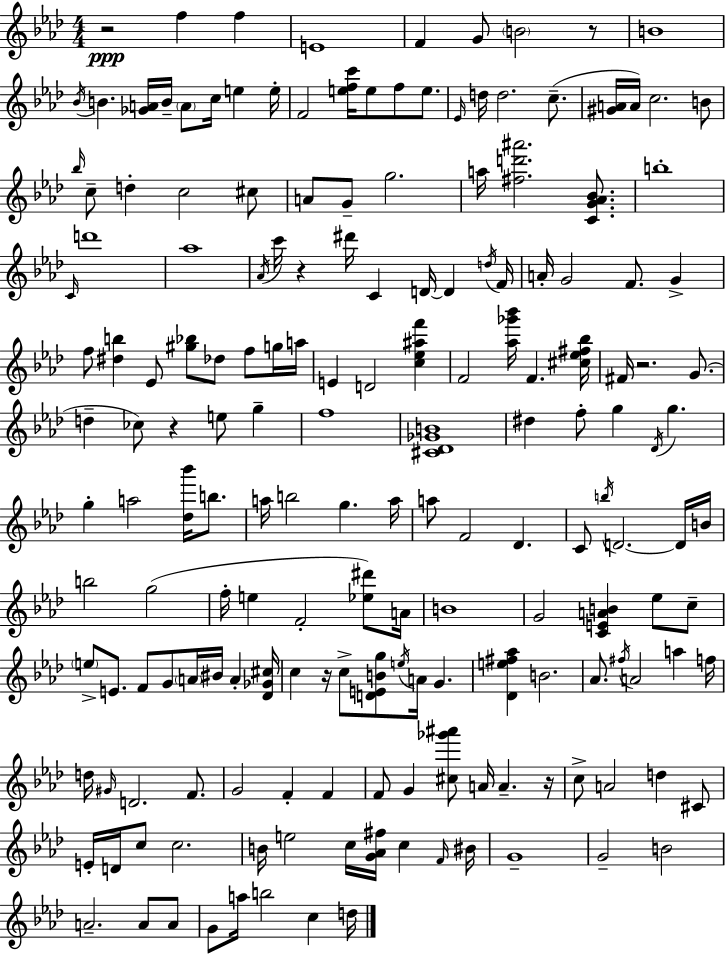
R/h F5/q F5/q E4/w F4/q G4/e B4/h R/e B4/w {Bb4/s} B4/q. [Gb4,A4]/s B4/s A4/e C5/s E5/q E5/s F4/h [E5,F5,C6]/s E5/e F5/e E5/e. {Eb4/s} D5/s D5/h. C5/e. [G#4,A4]/s A4/s C5/h. B4/e {Bb5/s} C5/e D5/q C5/h C#5/e A4/e G4/e G5/h. A5/s [F#5,D6,A#6]/h. [C4,G4,Ab4,Bb4]/e. B5/w {C4/s} D6/w Ab5/w {Ab4/s} C6/s R/q D#6/s C4/q D4/s D4/q {D5/s} F4/s A4/s G4/h F4/e. G4/q F5/e [D#5,B5]/q Eb4/e [G#5,Bb5]/e Db5/e F5/e G5/s A5/s E4/q D4/h [C5,Eb5,A#5,F6]/q F4/h [Ab5,Gb6,Bb6]/s F4/q. [C#5,Eb5,F#5,Bb5]/s F#4/s R/h. G4/e. D5/q Cb5/e R/q E5/e G5/q F5/w [C#4,Db4,Gb4,B4]/w D#5/q F5/e G5/q {Db4/s} G5/q. G5/q A5/h [Db5,Bb6]/s B5/e. A5/s B5/h G5/q. A5/s A5/e F4/h Db4/q. C4/e {B5/s} D4/h. D4/s B4/s B5/h G5/h F5/s E5/q F4/h [Eb5,D#6]/e A4/s B4/w G4/h [C4,E4,A4,B4]/q Eb5/e C5/e E5/e E4/e. F4/e G4/e A4/s B#4/s A4/q [Db4,Gb4,C#5]/s C5/q R/s C5/e [D4,E4,B4,G5]/e {E5/s} A4/s G4/q. [Db4,E5,F#5,Ab5]/q B4/h. Ab4/e. {F#5/s} A4/h A5/q F5/s D5/s {G#4/s} D4/h. F4/e. G4/h F4/q F4/q F4/e G4/q [C#5,Gb6,A#6]/e A4/s A4/q. R/s C5/e A4/h D5/q C#4/e E4/s D4/s C5/e C5/h. B4/s E5/h C5/s [G4,Ab4,F#5]/s C5/q {F4/s} B#4/s G4/w G4/h B4/h A4/h. A4/e A4/e G4/e A5/s B5/h C5/q D5/s